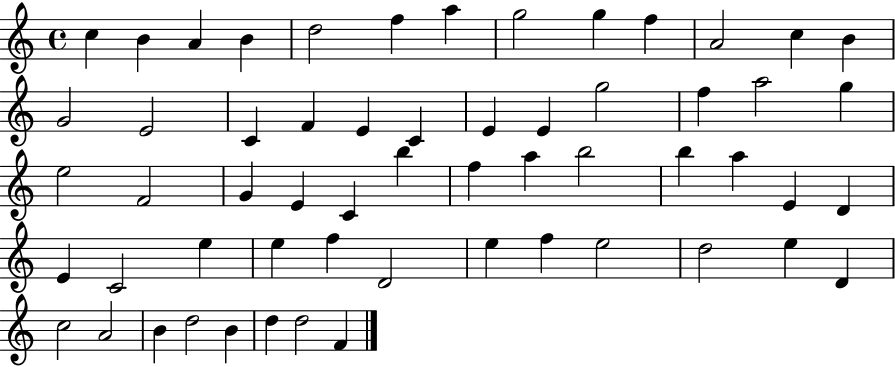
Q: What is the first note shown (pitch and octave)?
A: C5